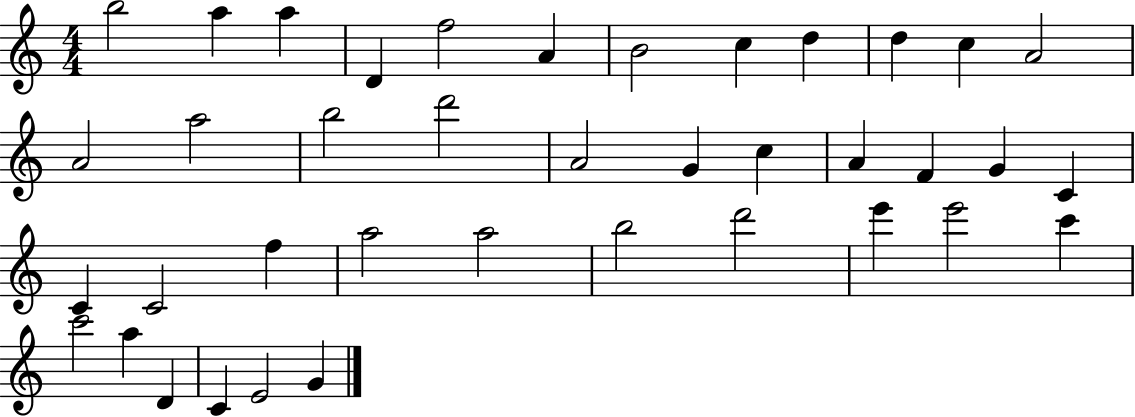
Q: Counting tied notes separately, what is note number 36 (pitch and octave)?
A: D4